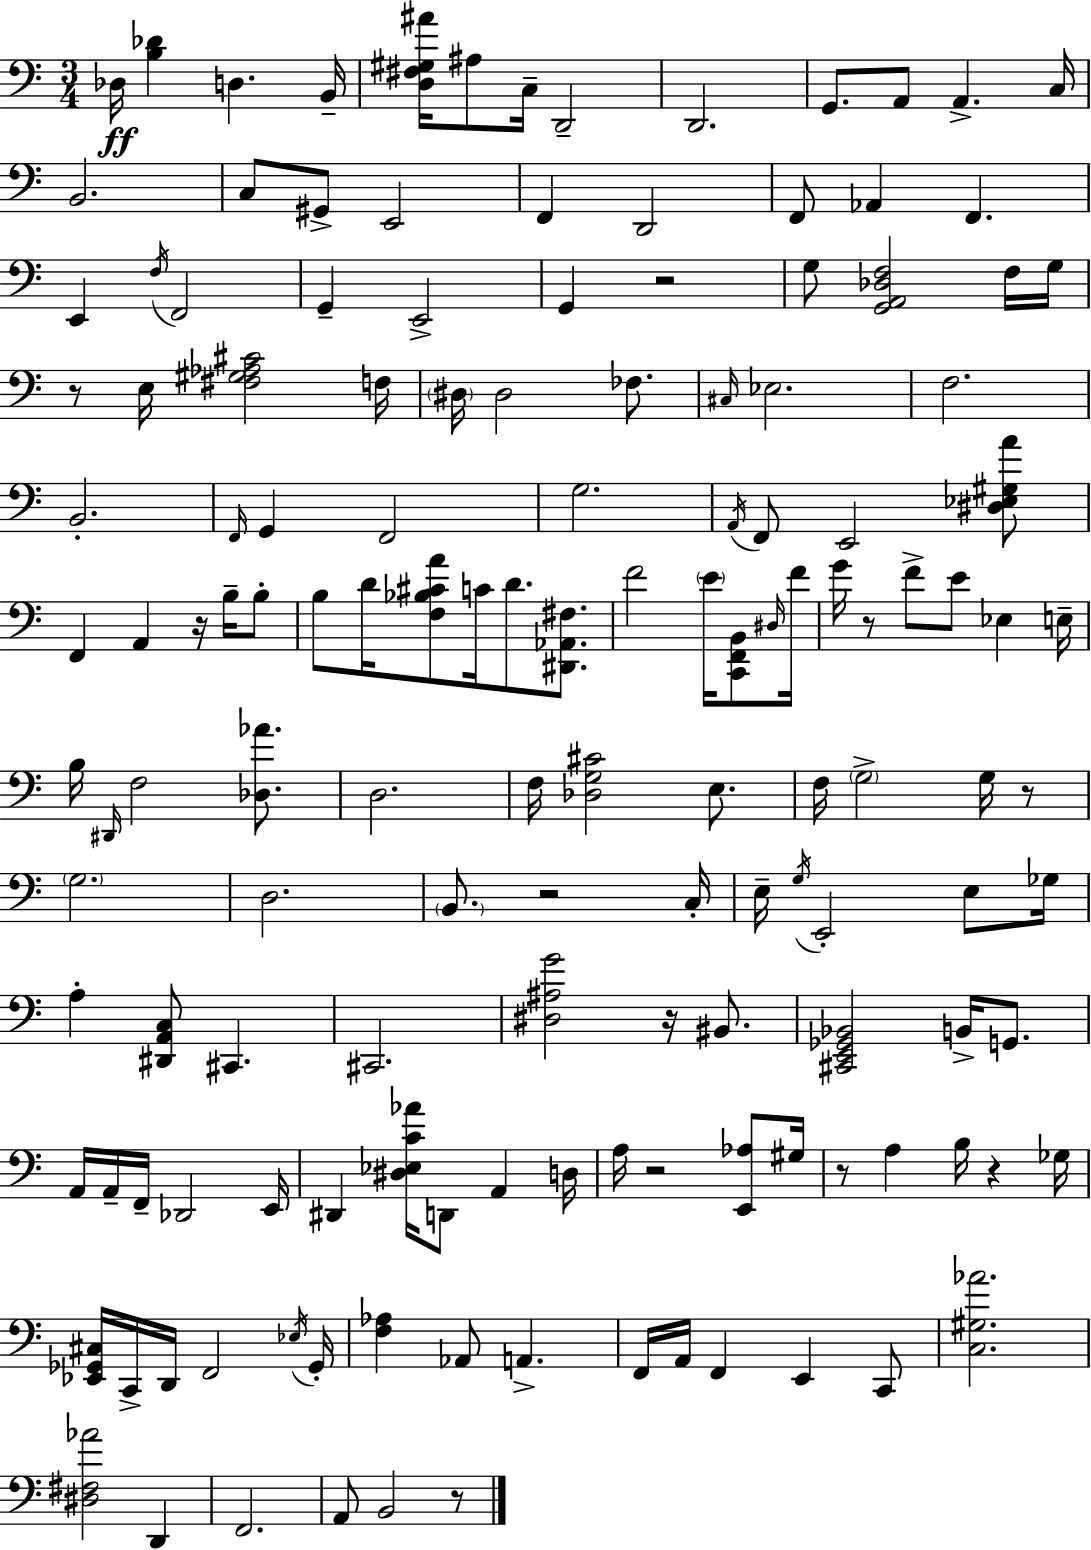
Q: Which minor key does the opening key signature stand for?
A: A minor